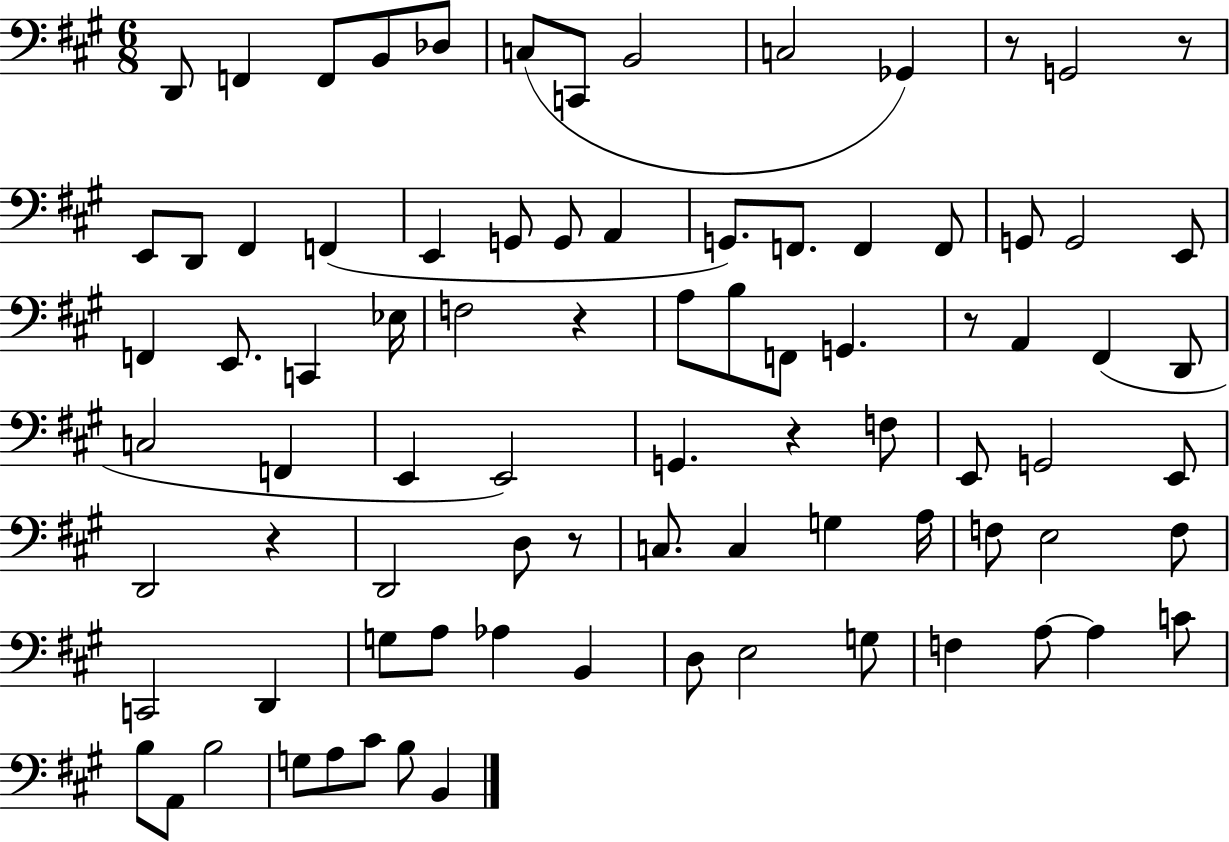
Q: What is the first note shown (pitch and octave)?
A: D2